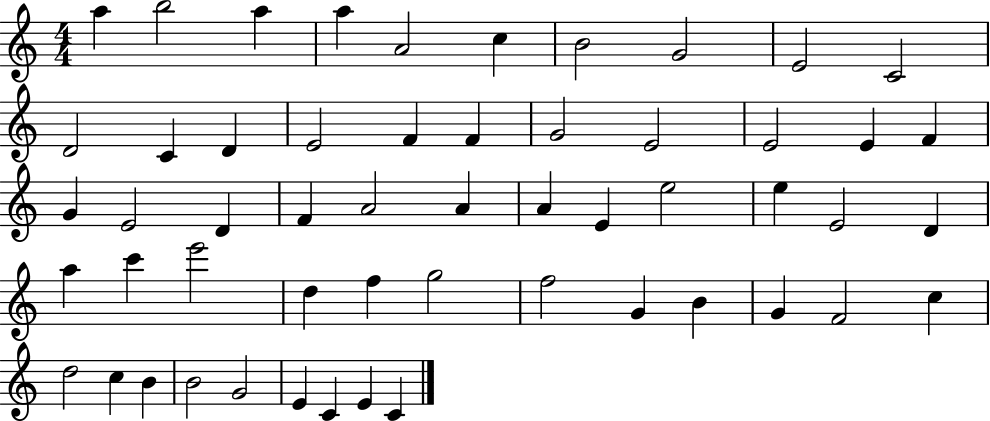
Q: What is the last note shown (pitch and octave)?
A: C4